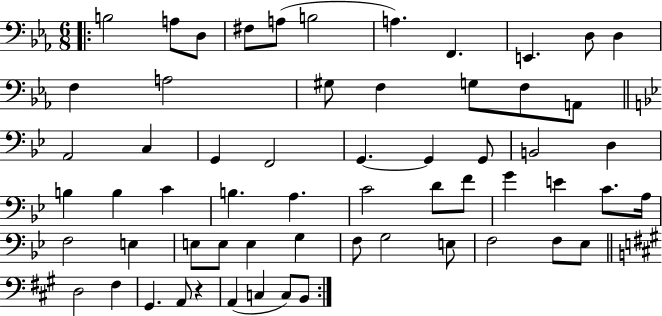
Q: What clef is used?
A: bass